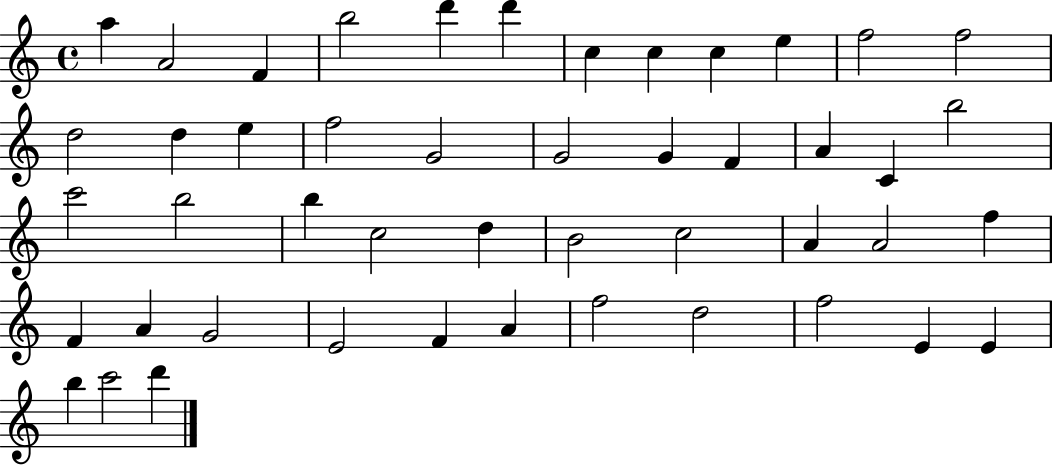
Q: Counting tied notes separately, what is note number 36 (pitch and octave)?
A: G4